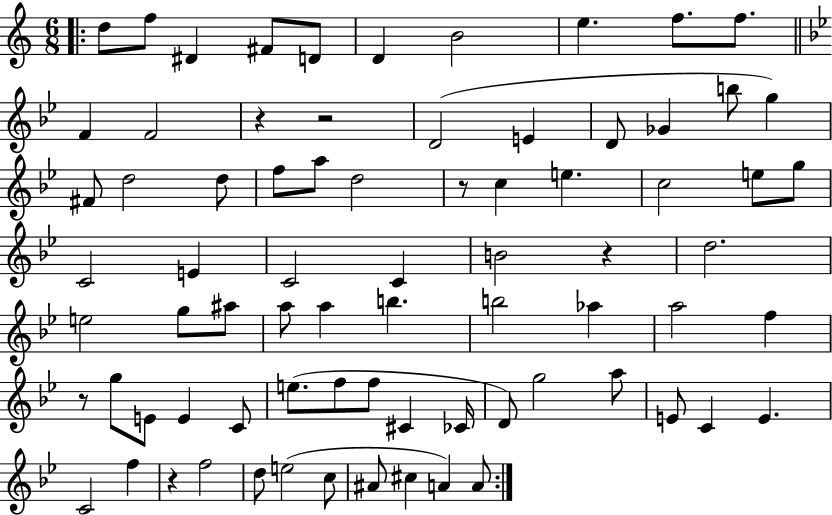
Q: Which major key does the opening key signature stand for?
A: C major